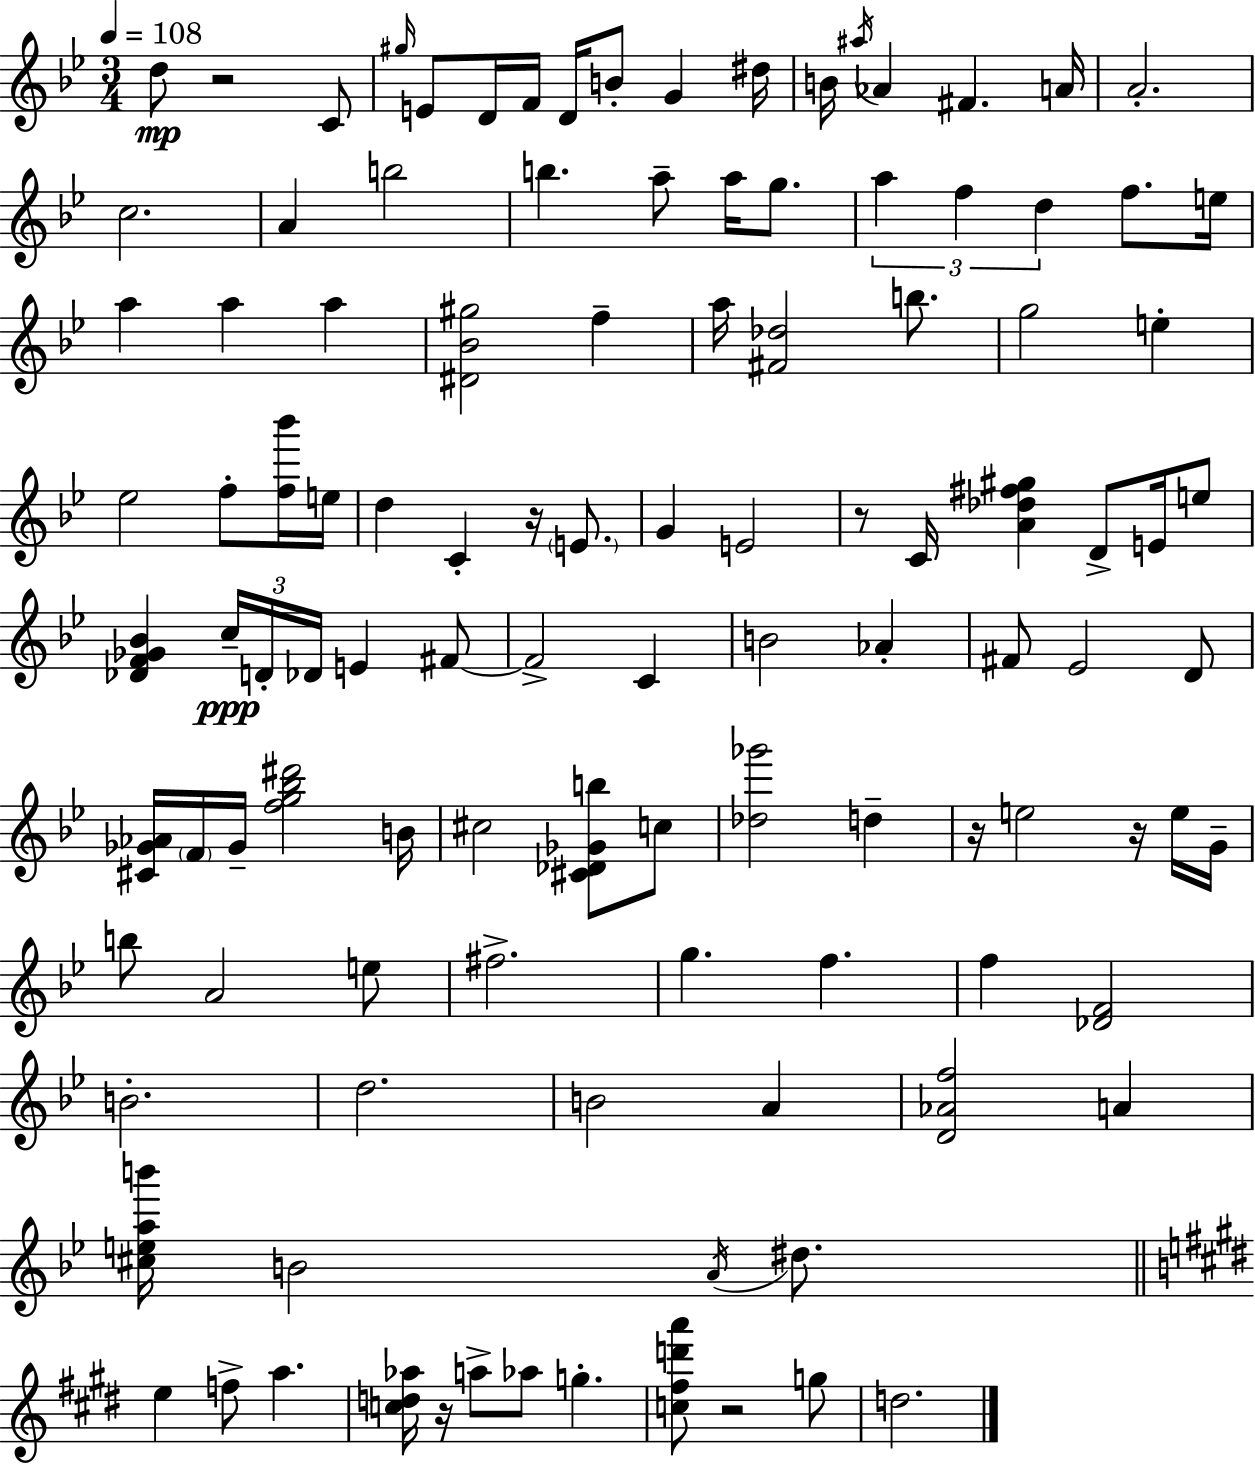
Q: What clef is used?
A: treble